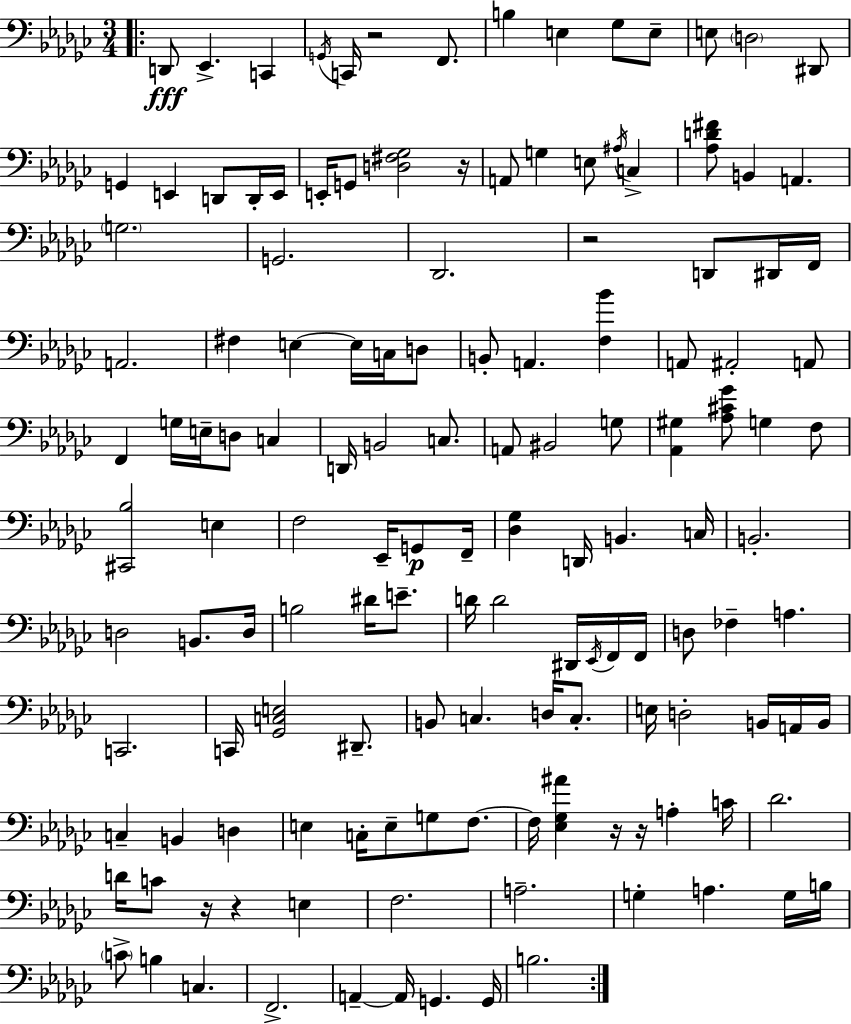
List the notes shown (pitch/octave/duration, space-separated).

D2/e Eb2/q. C2/q {G2/s} C2/s R/h F2/e. B3/q E3/q Gb3/e E3/e E3/e D3/h D#2/e G2/q E2/q D2/e D2/s E2/s E2/s G2/e [D3,F#3,Gb3]/h R/s A2/e G3/q E3/e {A#3/s} C3/q [Ab3,D4,F#4]/e B2/q A2/q. G3/h. G2/h. Db2/h. R/h D2/e D#2/s F2/s A2/h. F#3/q E3/q E3/s C3/s D3/e B2/e A2/q. [F3,Bb4]/q A2/e A#2/h A2/e F2/q G3/s E3/s D3/e C3/q D2/s B2/h C3/e. A2/e B#2/h G3/e [Ab2,G#3]/q [Ab3,C#4,Gb4]/e G3/q F3/e [C#2,Bb3]/h E3/q F3/h Eb2/s G2/e F2/s [Db3,Gb3]/q D2/s B2/q. C3/s B2/h. D3/h B2/e. D3/s B3/h D#4/s E4/e. D4/s D4/h D#2/s {Eb2/s} F2/s F2/s D3/e Fb3/q A3/q. C2/h. C2/s [Gb2,C3,E3]/h D#2/e. B2/e C3/q. D3/s C3/e. E3/s D3/h B2/s A2/s B2/s C3/q B2/q D3/q E3/q C3/s E3/e G3/e F3/e. F3/s [Eb3,Gb3,A#4]/q R/s R/s A3/q C4/s Db4/h. D4/s C4/e R/s R/q E3/q F3/h. A3/h. G3/q A3/q. G3/s B3/s C4/e B3/q C3/q. F2/h. A2/q A2/s G2/q. G2/s B3/h.